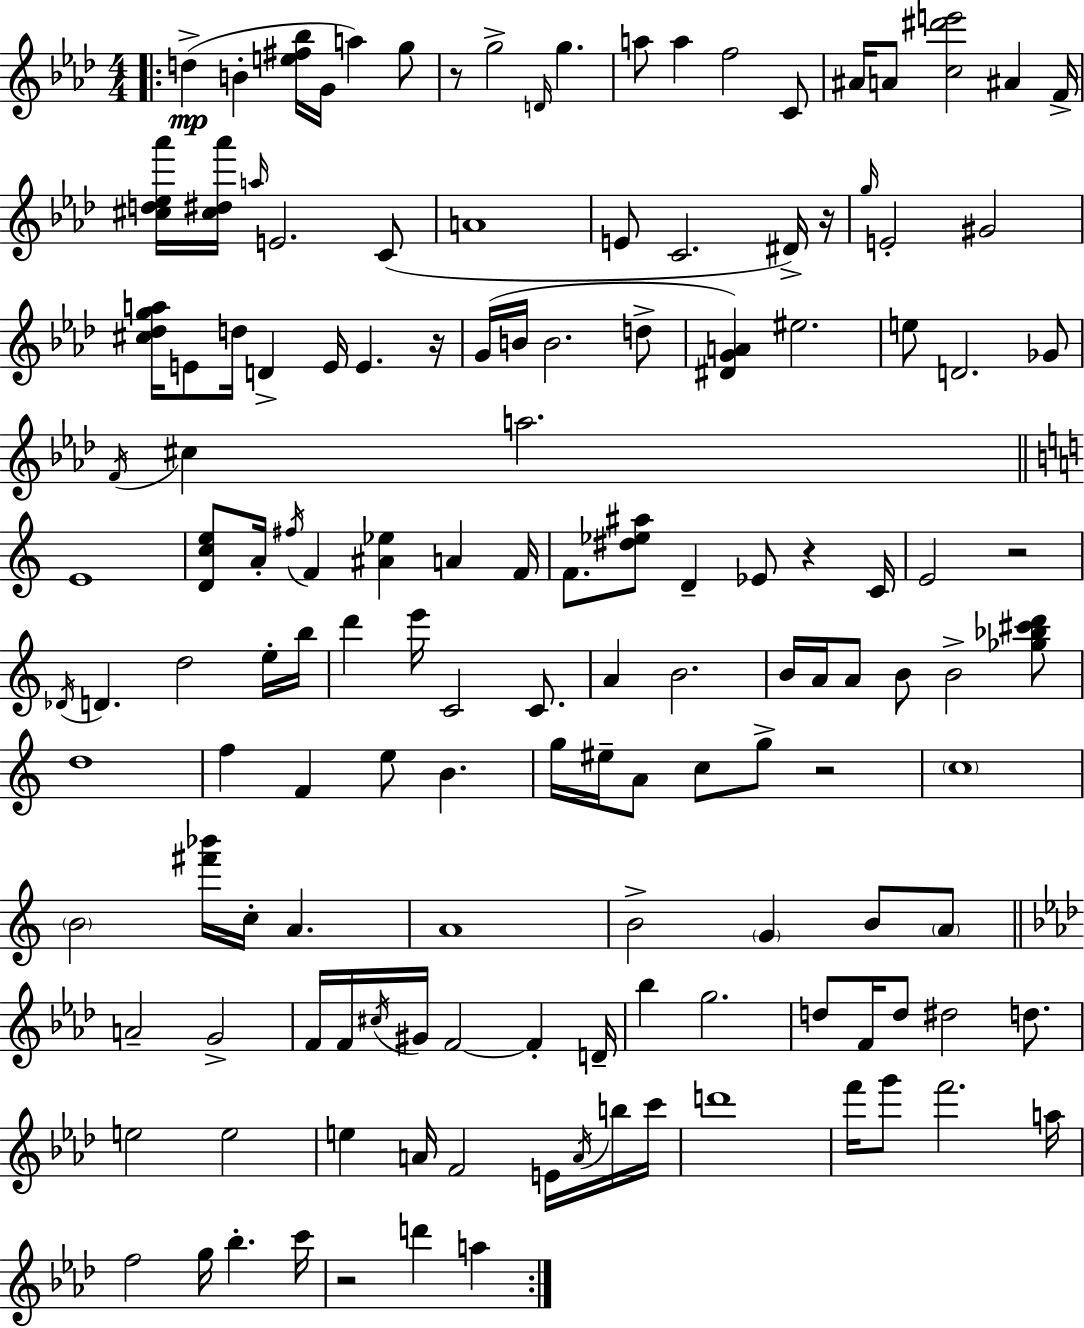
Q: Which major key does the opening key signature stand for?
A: Ab major